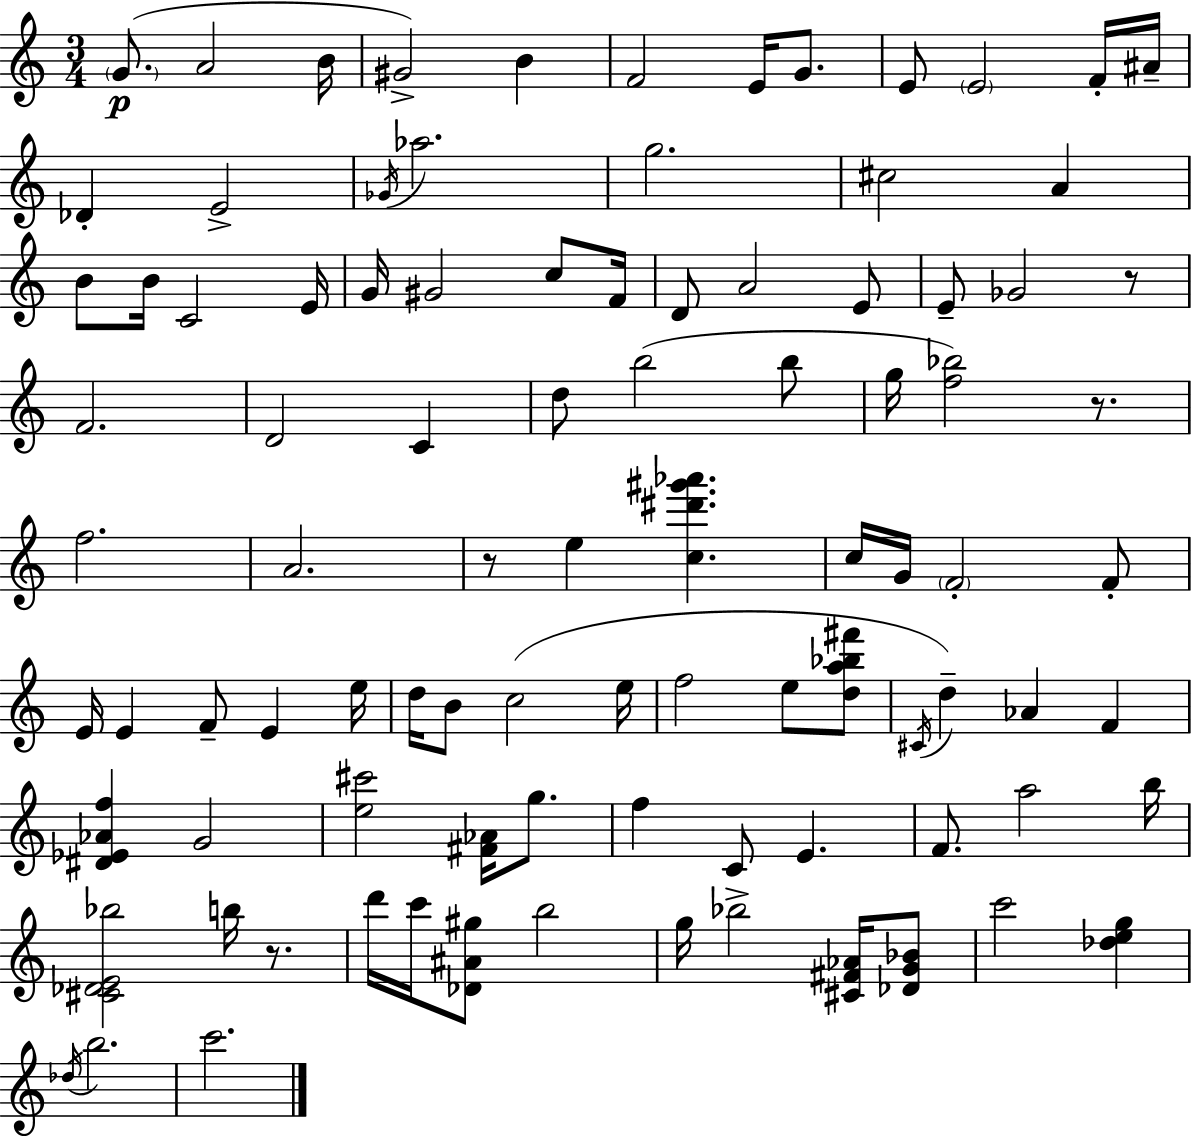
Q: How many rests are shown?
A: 4